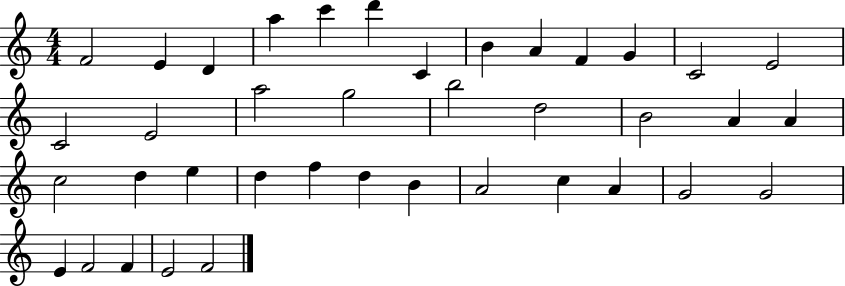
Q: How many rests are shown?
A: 0